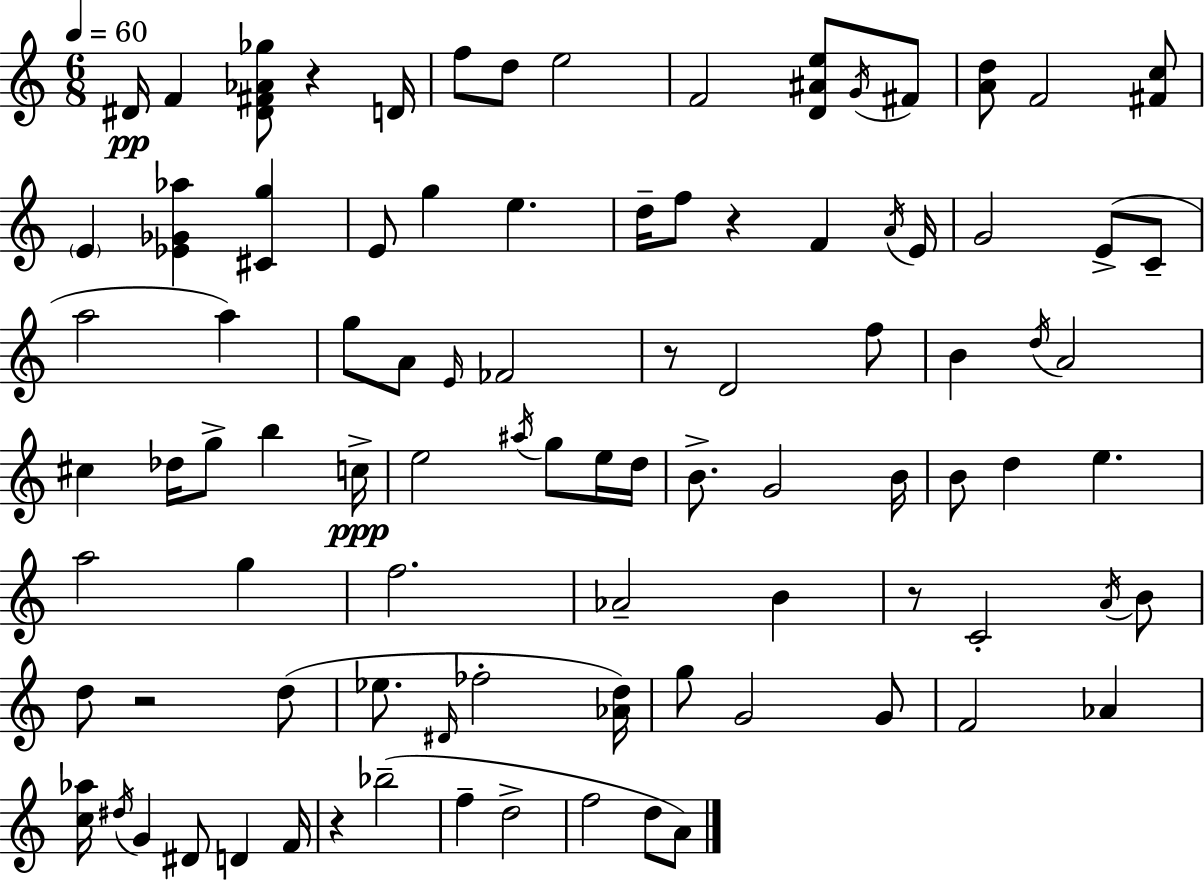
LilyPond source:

{
  \clef treble
  \numericTimeSignature
  \time 6/8
  \key a \minor
  \tempo 4 = 60
  dis'16\pp f'4 <dis' fis' aes' ges''>8 r4 d'16 | f''8 d''8 e''2 | f'2 <d' ais' e''>8 \acciaccatura { g'16 } fis'8 | <a' d''>8 f'2 <fis' c''>8 | \break \parenthesize e'4 <ees' ges' aes''>4 <cis' g''>4 | e'8 g''4 e''4. | d''16-- f''8 r4 f'4 \acciaccatura { a'16 } e'16 | g'2 e'8->( c'8-- | \break a''2 a''4) | g''8 a'8 \grace { e'16 } fes'2 | r8 d'2 f''8 | b'4 \acciaccatura { d''16 } a'2 | \break cis''4 des''16 g''8-> b''4 c''16->\ppp | e''2 \acciaccatura { ais''16 } g''8 e''16 d''16 | b'8.-> g'2 b'16 | b'8 d''4 e''4. | \break a''2 g''4 | f''2. | aes'2-- b'4 | r8 c'2-. \acciaccatura { a'16 } b'8 | \break d''8 r2 d''8( | ees''8. \grace { dis'16 } fes''2-. <aes' d''>16) | g''8 g'2 g'8 | f'2 aes'4 | \break <c'' aes''>16 \acciaccatura { dis''16 } g'4 dis'8 d'4 f'16 | r4 bes''2--( | f''4-- d''2-> | f''2 d''8 a'8) | \break \bar "|."
}